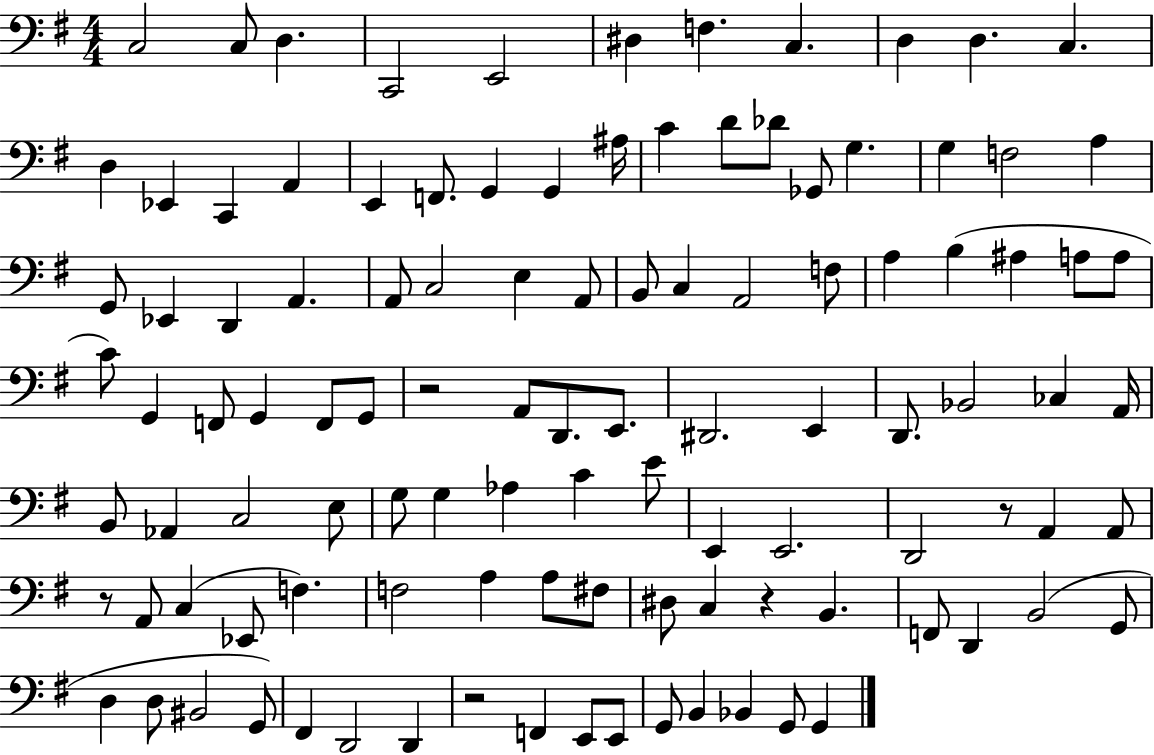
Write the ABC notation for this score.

X:1
T:
M:4/4
L:1/8
K:G clef=bass
C,4 C, D,3 | C,,4 E,,4 | ^D,2 =F,3 C,3 | D,2 D,3 C,3 |
D,2 _E,,2 C,,2 A,,2 | E,,2 =F,,3/2 G,,2 G,,2 ^A,/2 | C2 D _D _G,, =G,3 | G,2 =F,4 A,2 |
G,, _E,,2 D,,2 A,,3 | A,, C,4 E,2 A,, | B,, C,2 A,,4 =F, | A,2 (B,2 ^A,2 =A, =A, |
C) G,,2 =F,, G,,2 =F,, G,, | z4 A,, D,,3/2 E,,3/2 | ^D,,6 E,,2 | D,,3/2 _B,,4 _C,2 A,,/2 |
B,, _A,,2 C,4 E, | G, G,2 _A,2 C2 E | E,,2 E,,6 | D,,4 z A,,2 A,, |
z A,, (C,2 _E,, =F,3) | =F,4 A,2 A, ^F, | ^D, C,2 z2 B,,3 | =F,, D,,2 (B,,4 G,, |
D,2 D, ^B,,4 G,,) | F,,2 D,,4 D,,2 | z4 =F,,2 E,, E,, | G,, B,,2 _B,,2 G,, G,,2 |]